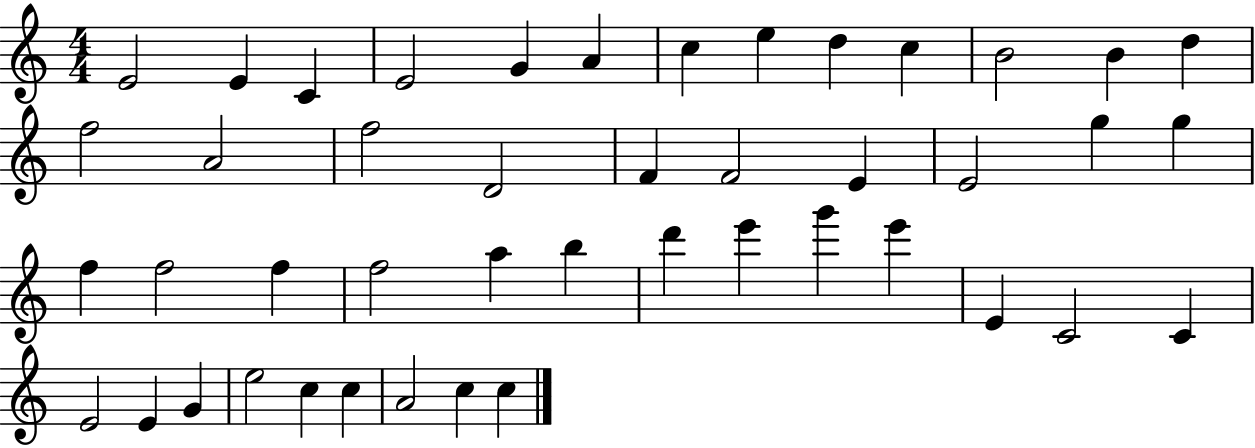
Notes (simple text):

E4/h E4/q C4/q E4/h G4/q A4/q C5/q E5/q D5/q C5/q B4/h B4/q D5/q F5/h A4/h F5/h D4/h F4/q F4/h E4/q E4/h G5/q G5/q F5/q F5/h F5/q F5/h A5/q B5/q D6/q E6/q G6/q E6/q E4/q C4/h C4/q E4/h E4/q G4/q E5/h C5/q C5/q A4/h C5/q C5/q